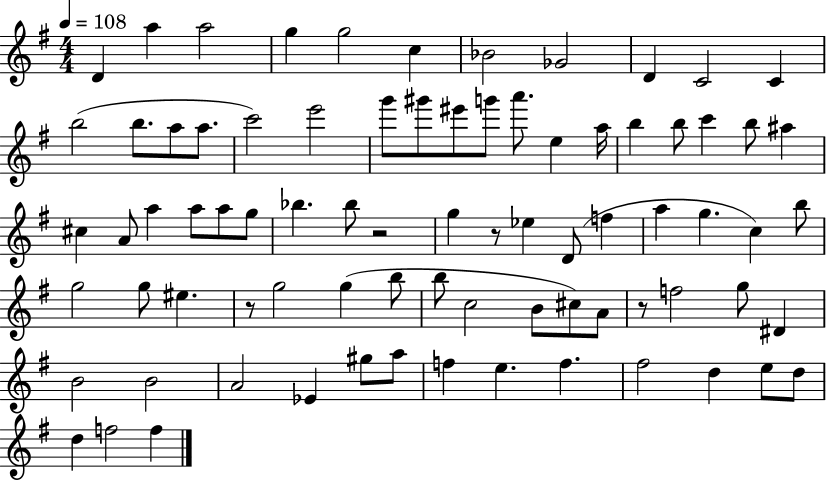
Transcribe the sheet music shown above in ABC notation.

X:1
T:
M:4/4
L:1/8
Q:1/4=108
K:G
D2 a2 a4 | g2 g4 c2 | _B4 _G4 | D2 C4 C2 |
(b4 b3/2 a a3/2 | c'4) e'4 | g' ^g' ^e' =g' a'3/2 =e2 a/2 | b2 b c'2 b ^a2 |
^c2 A a2 a a g | _b3 _b z4 | g2 z _e2 (D =f2 | a2 g3 c2) b |
g4 g ^e3 | z g4 (g2 b | b c4 B ^c) A | z =f4 g ^D2 |
B4 B4 | A4 _E2 ^g a | =f2 e3 =f3 | f4 d2 e d |
d2 =f4 =f2 |]